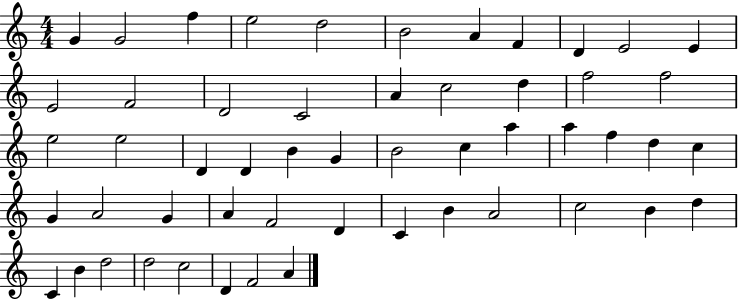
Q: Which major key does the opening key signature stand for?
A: C major